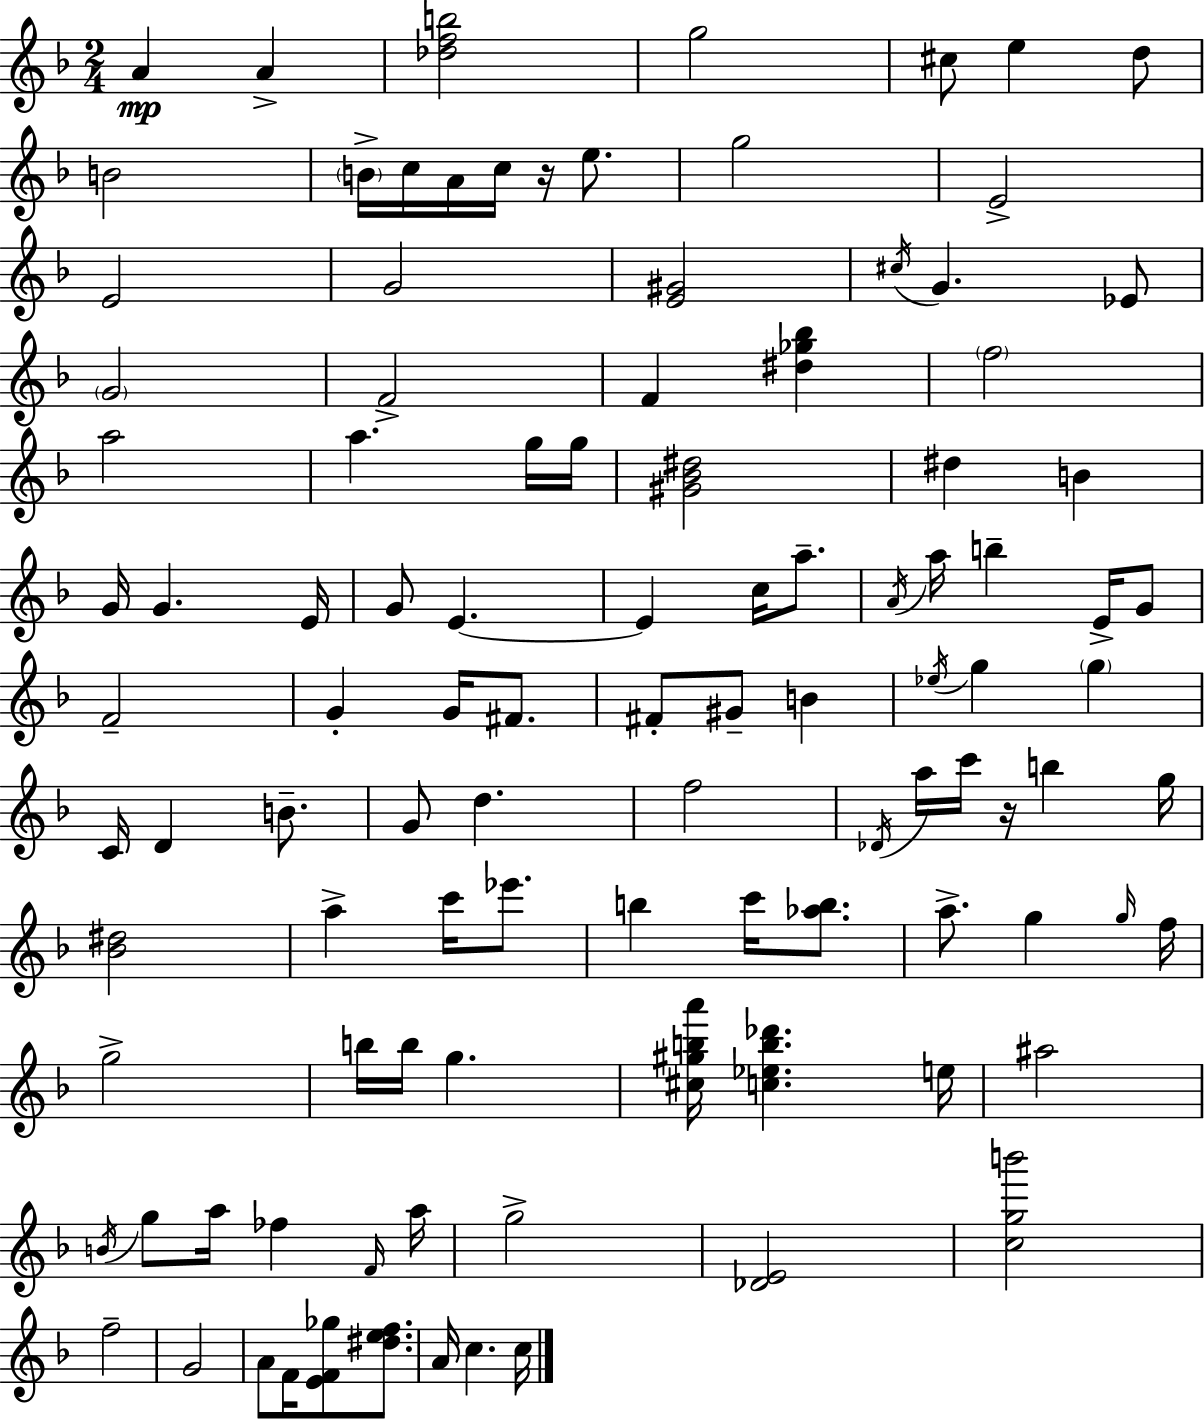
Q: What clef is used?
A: treble